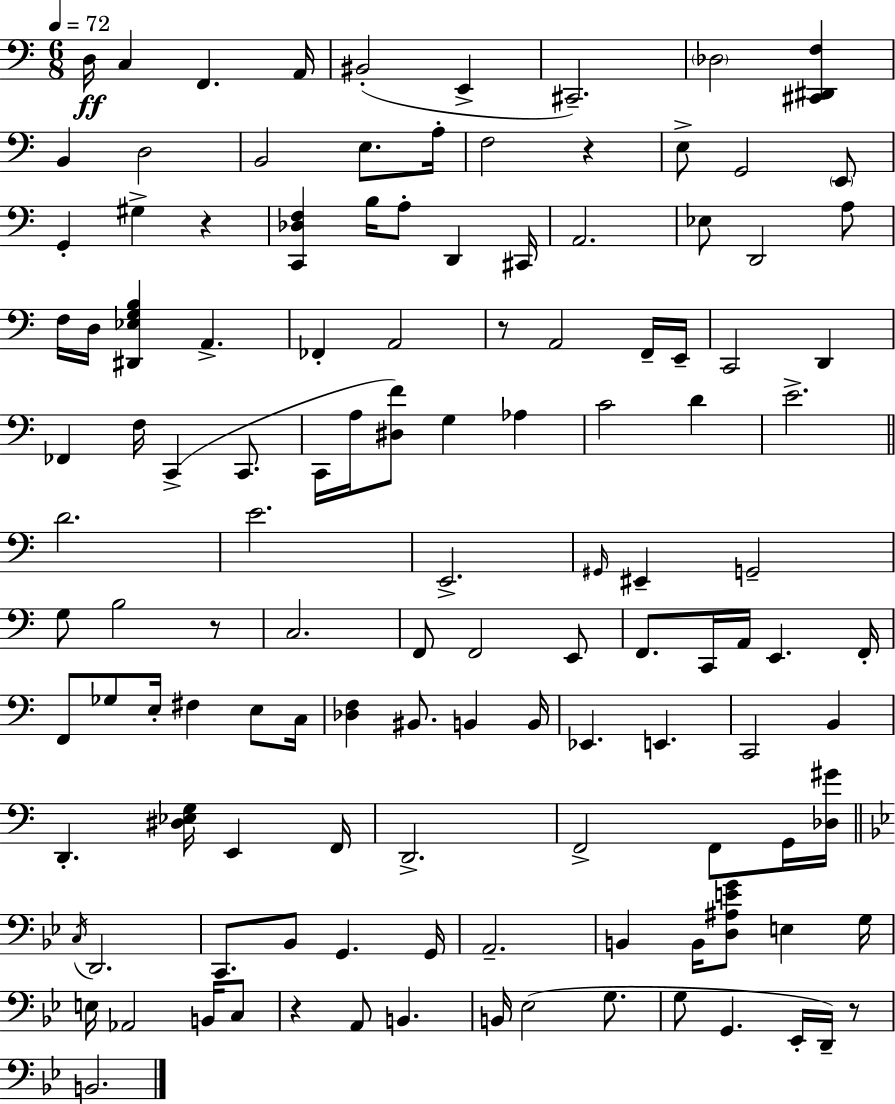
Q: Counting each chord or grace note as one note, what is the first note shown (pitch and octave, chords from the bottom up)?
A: D3